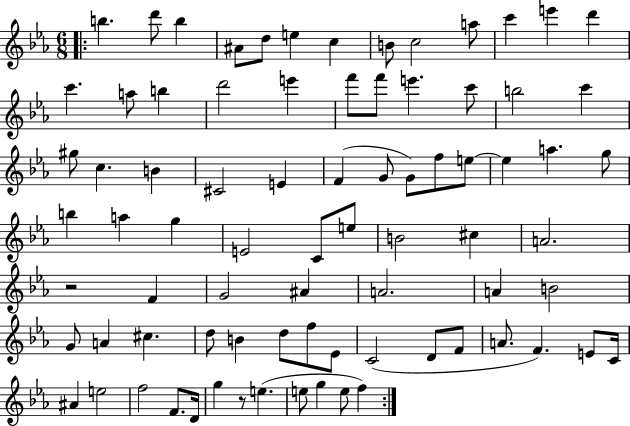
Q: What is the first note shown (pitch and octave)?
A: B5